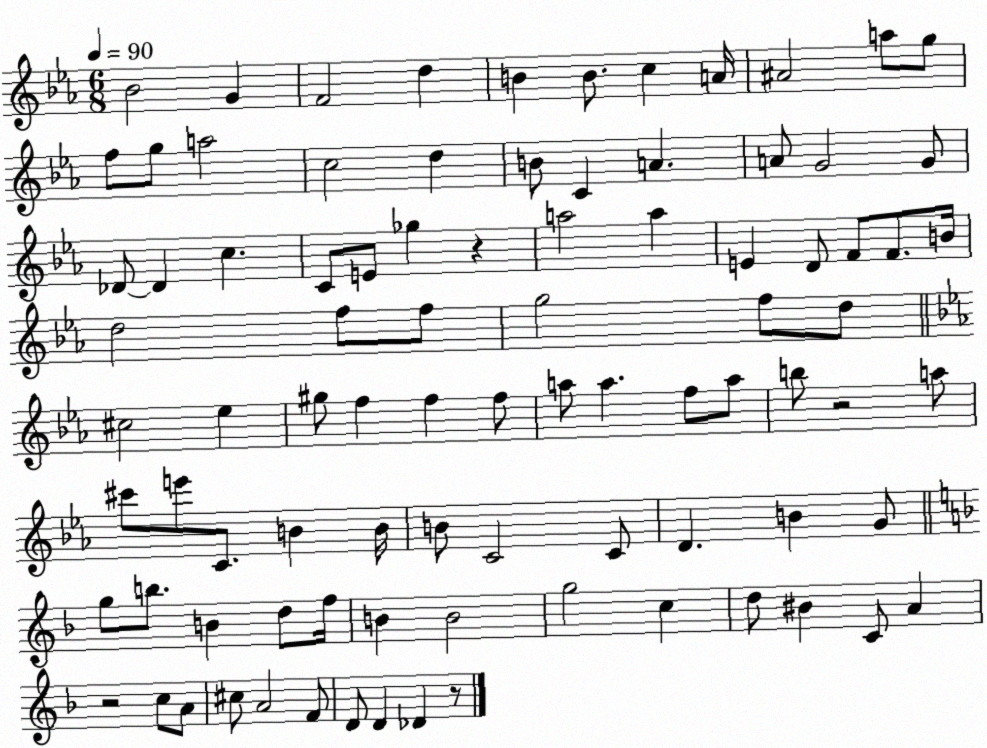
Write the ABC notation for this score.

X:1
T:
M:6/8
L:1/8
Q:1/4=90
K:Eb
B4 G2 | F4 d2 | =B2 =B3/2 c2 =A/2 | ^A4 =a g |
f g =a4 | c4 d2 | =B C2 =A3 | =A G4 G |
_D- _D2 c3 | C =E _g2 z2 | =a4 =a2 | =E2 D F F3/2 =B/2 |
d4 f f | g4 f d ||
K:Eb
^c4 e2 | ^g f2 f2 f | =a =a3 f =a | =b z4 =a |
^c' =e' =C3/2 =B2 =B/2 | =B C4 C | D3 =B2 G ||
K:F
g =b3/2 =B2 d f/2 | =B2 =B4 | g4 c2 | d ^B2 C A2 |
z4 c A | ^c A4 F | D D2 _D2 z |]